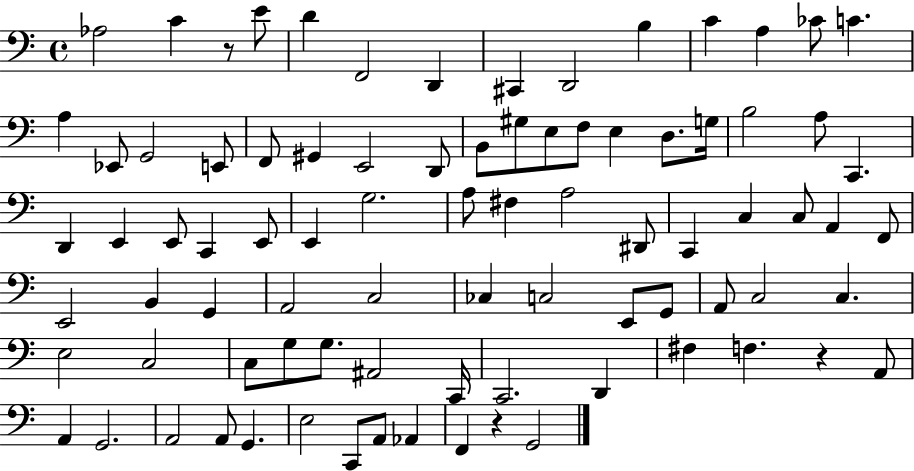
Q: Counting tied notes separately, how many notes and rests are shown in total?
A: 85